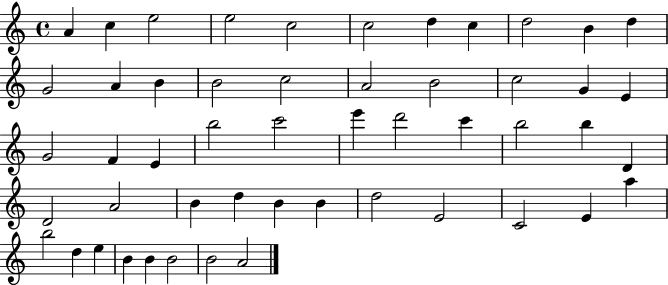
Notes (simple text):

A4/q C5/q E5/h E5/h C5/h C5/h D5/q C5/q D5/h B4/q D5/q G4/h A4/q B4/q B4/h C5/h A4/h B4/h C5/h G4/q E4/q G4/h F4/q E4/q B5/h C6/h E6/q D6/h C6/q B5/h B5/q D4/q D4/h A4/h B4/q D5/q B4/q B4/q D5/h E4/h C4/h E4/q A5/q B5/h D5/q E5/q B4/q B4/q B4/h B4/h A4/h